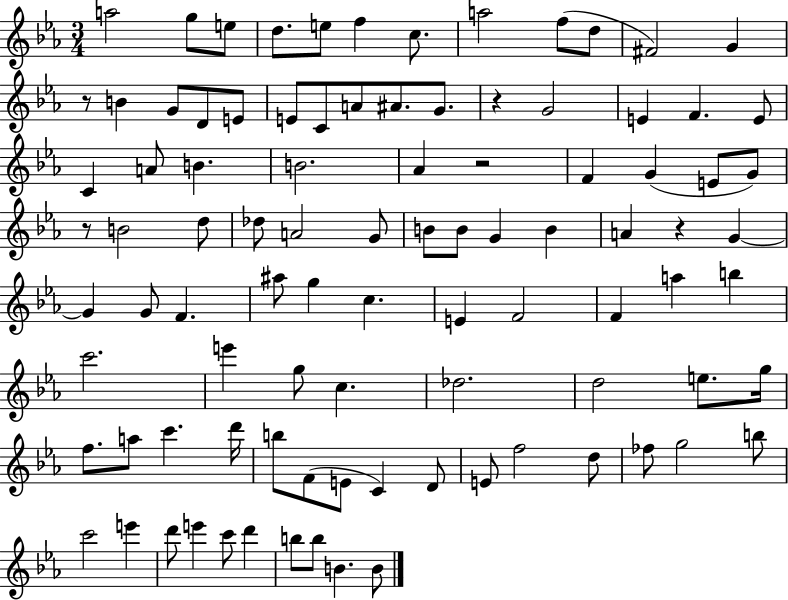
X:1
T:
M:3/4
L:1/8
K:Eb
=a4 g =e | d3/2 =e f2 c3/2 | =a4 (f d | ^F4) G2 |
z =B2 G D =E | =E C =A ^A3/2 G3/2 | z2 G4 | =E2 F3 =E |
C2 =A =B3 | =B6 | A2 z4 | F2 (G2 =E G) |
z =B4 d | _d =A4 G | =B =B G2 =B2 | =A2 z2 G2- |
G2 G F3 | ^a g2 c3 | =E2 F4 | F2 =a2 =b2 |
c'6 | =e'2 g c3 | _d6 | d4 =e3/2 g/2 |
f3/2 =a c'3 d'/2 | =b (F =E C2) D | =E f4 d | _f g4 =b |
c'4 =e'2 | d' =e'2 c' d'2 | =b =b =B3 =B |]